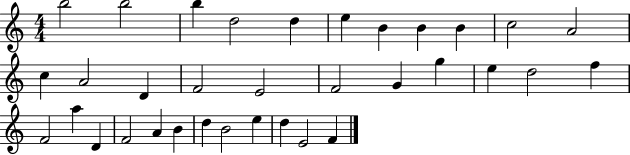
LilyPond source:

{
  \clef treble
  \numericTimeSignature
  \time 4/4
  \key c \major
  b''2 b''2 | b''4 d''2 d''4 | e''4 b'4 b'4 b'4 | c''2 a'2 | \break c''4 a'2 d'4 | f'2 e'2 | f'2 g'4 g''4 | e''4 d''2 f''4 | \break f'2 a''4 d'4 | f'2 a'4 b'4 | d''4 b'2 e''4 | d''4 e'2 f'4 | \break \bar "|."
}